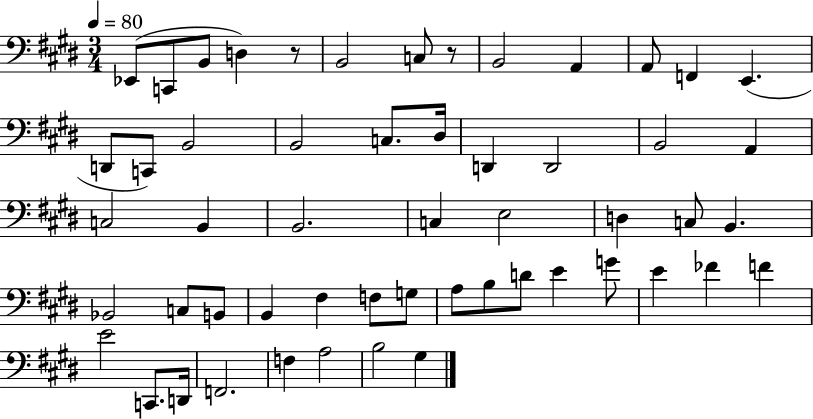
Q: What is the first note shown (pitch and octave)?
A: Eb2